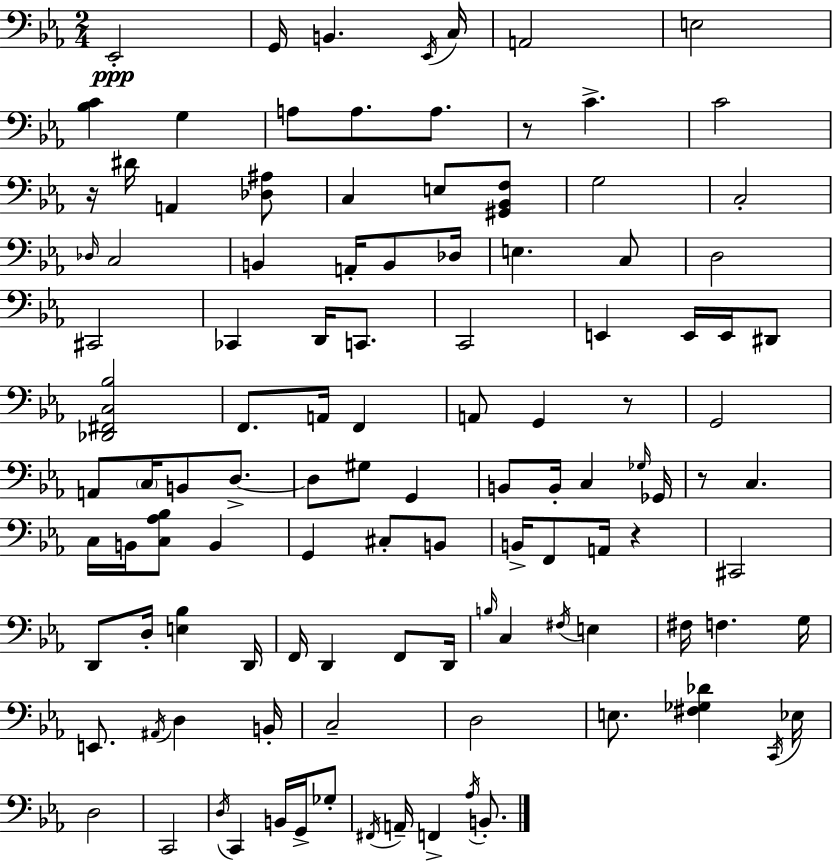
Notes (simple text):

Eb2/h G2/s B2/q. {Eb2/s} C3/s A2/h E3/h [Bb3,C4]/q G3/q A3/e A3/e. A3/e. R/e C4/q. C4/h R/s D#4/s A2/q [Db3,A#3]/e C3/q E3/e [G#2,Bb2,F3]/e G3/h C3/h {Db3/s} C3/h B2/q A2/s B2/e Db3/s E3/q. C3/e D3/h C#2/h Cb2/q D2/s C2/e. C2/h E2/q E2/s E2/s D#2/e [Db2,F#2,C3,Bb3]/h F2/e. A2/s F2/q A2/e G2/q R/e G2/h A2/e C3/s B2/e D3/e. D3/e G#3/e G2/q B2/e B2/s C3/q {Gb3/s} Gb2/s R/e C3/q. C3/s B2/s [C3,Ab3,Bb3]/e B2/q G2/q C#3/e B2/e B2/s F2/e A2/s R/q C#2/h D2/e D3/s [E3,Bb3]/q D2/s F2/s D2/q F2/e D2/s {B3/s} C3/q {F#3/s} E3/q F#3/s F3/q. G3/s E2/e. {A#2/s} D3/q B2/s C3/h D3/h E3/e. [F#3,Gb3,Db4]/q {C2/s} Eb3/s D3/h C2/h {D3/s} C2/q B2/s G2/s Gb3/e {F#2/s} A2/s F2/q {Ab3/s} B2/e.